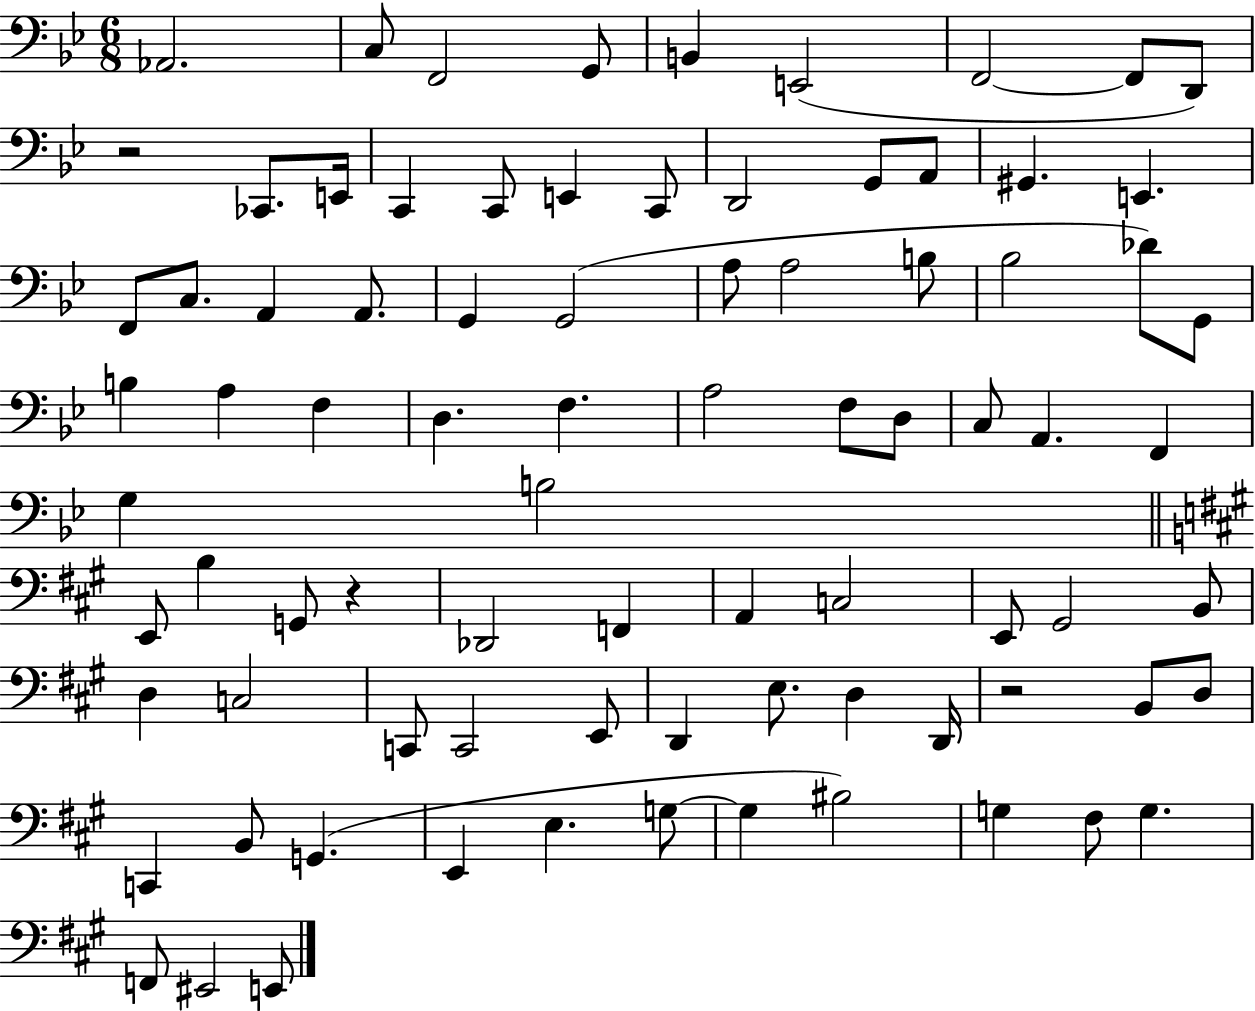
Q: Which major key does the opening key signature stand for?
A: Bb major